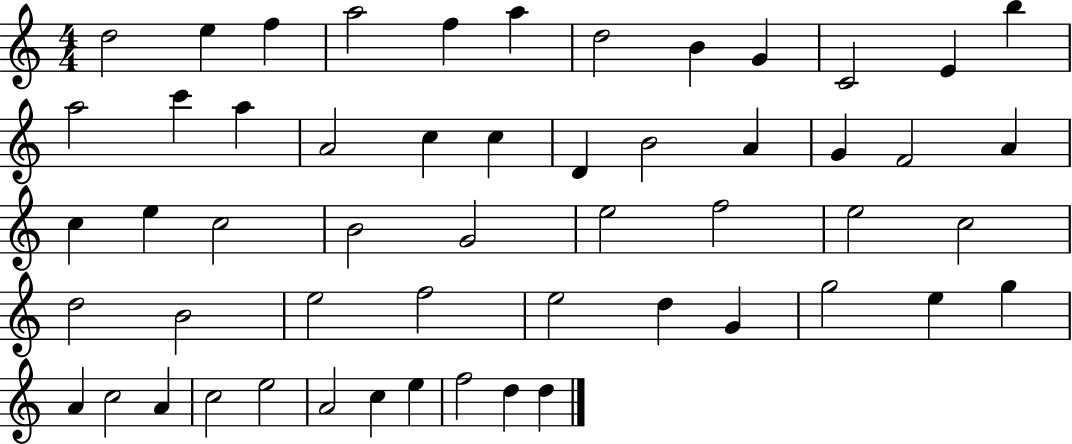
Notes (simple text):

D5/h E5/q F5/q A5/h F5/q A5/q D5/h B4/q G4/q C4/h E4/q B5/q A5/h C6/q A5/q A4/h C5/q C5/q D4/q B4/h A4/q G4/q F4/h A4/q C5/q E5/q C5/h B4/h G4/h E5/h F5/h E5/h C5/h D5/h B4/h E5/h F5/h E5/h D5/q G4/q G5/h E5/q G5/q A4/q C5/h A4/q C5/h E5/h A4/h C5/q E5/q F5/h D5/q D5/q